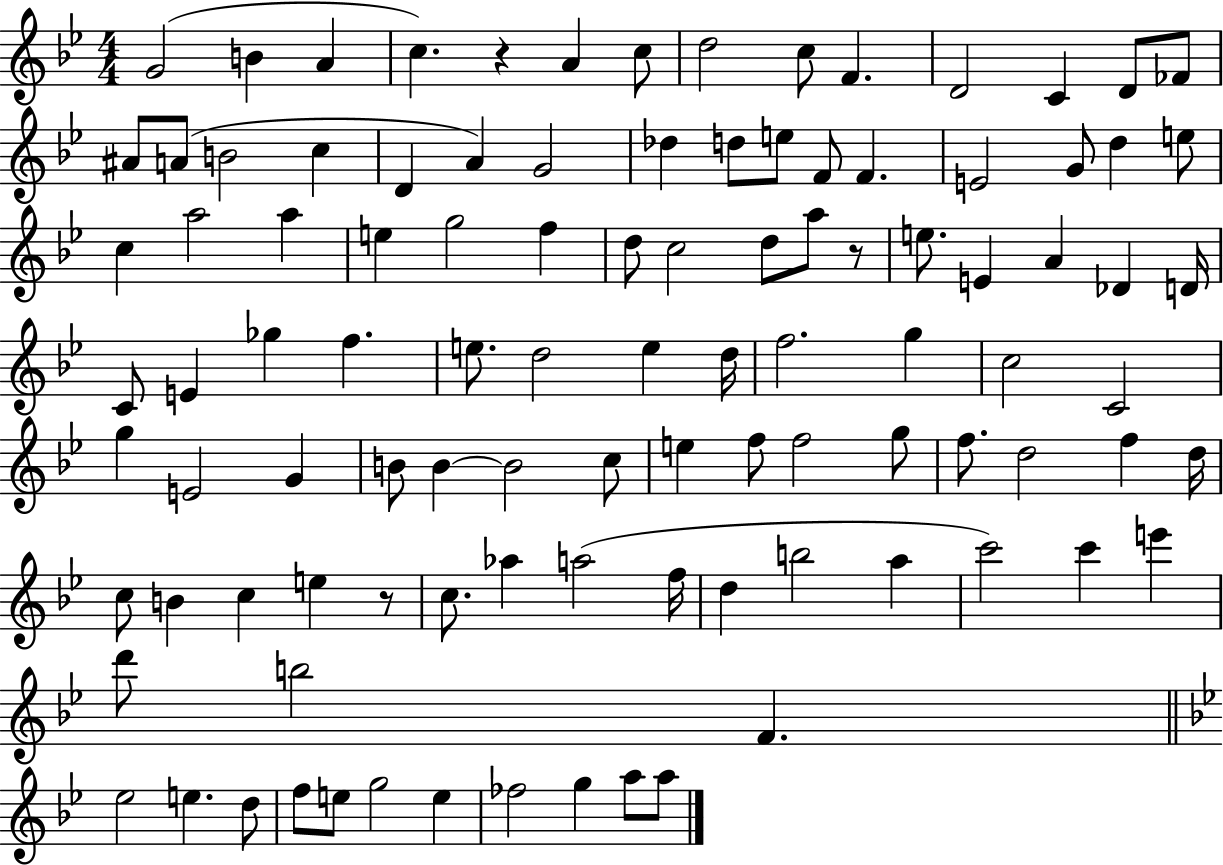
G4/h B4/q A4/q C5/q. R/q A4/q C5/e D5/h C5/e F4/q. D4/h C4/q D4/e Fb4/e A#4/e A4/e B4/h C5/q D4/q A4/q G4/h Db5/q D5/e E5/e F4/e F4/q. E4/h G4/e D5/q E5/e C5/q A5/h A5/q E5/q G5/h F5/q D5/e C5/h D5/e A5/e R/e E5/e. E4/q A4/q Db4/q D4/s C4/e E4/q Gb5/q F5/q. E5/e. D5/h E5/q D5/s F5/h. G5/q C5/h C4/h G5/q E4/h G4/q B4/e B4/q B4/h C5/e E5/q F5/e F5/h G5/e F5/e. D5/h F5/q D5/s C5/e B4/q C5/q E5/q R/e C5/e. Ab5/q A5/h F5/s D5/q B5/h A5/q C6/h C6/q E6/q D6/e B5/h F4/q. Eb5/h E5/q. D5/e F5/e E5/e G5/h E5/q Fb5/h G5/q A5/e A5/e